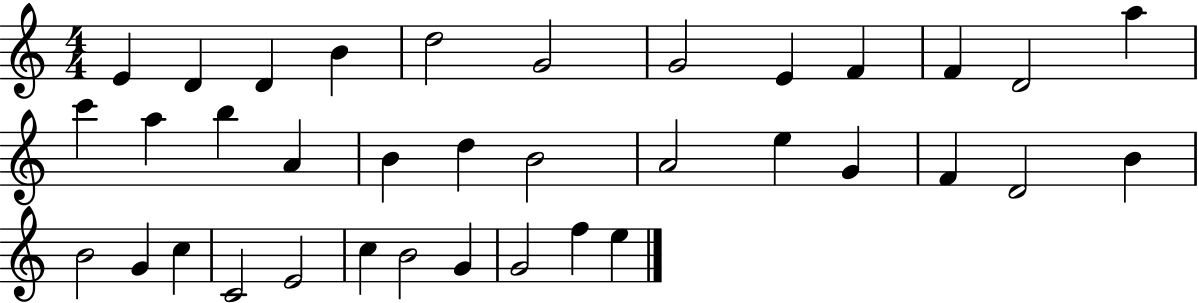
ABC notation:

X:1
T:
M:4/4
L:1/8
K:C
E2 D2 D2 B2 | d4 G4 | G4 E2 F2 | F2 D4 a2 |
c'2 a2 b2 A2 | B2 d2 B4 | A4 e2 G2 | F2 D4 B2 |
B4 G2 c2 | C4 E4 | c2 B4 G2 | G4 f2 e2 |]